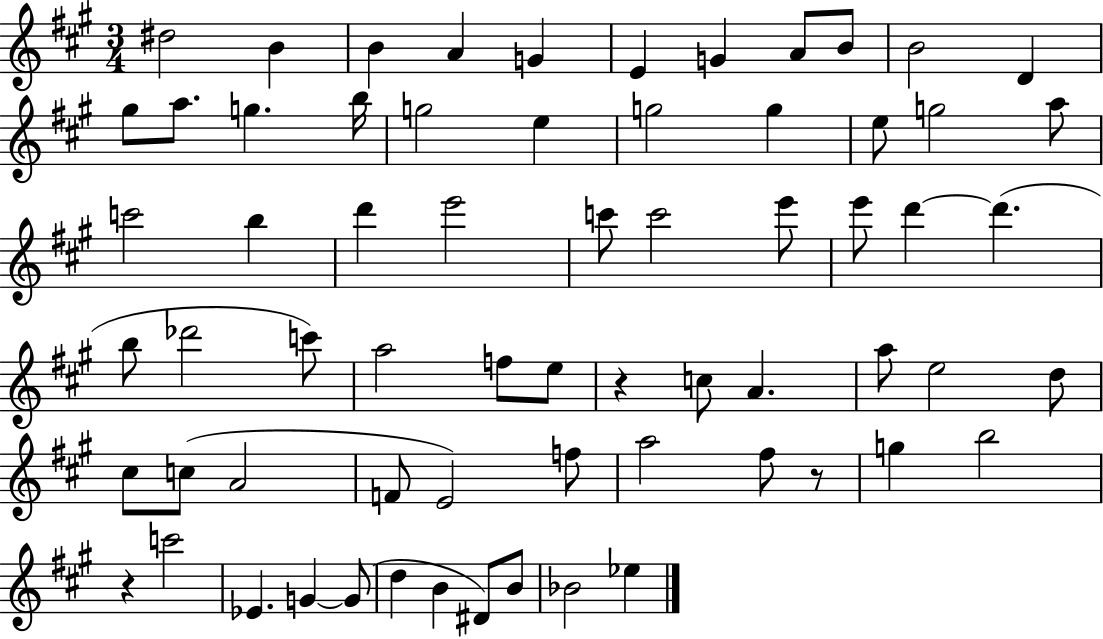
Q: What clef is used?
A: treble